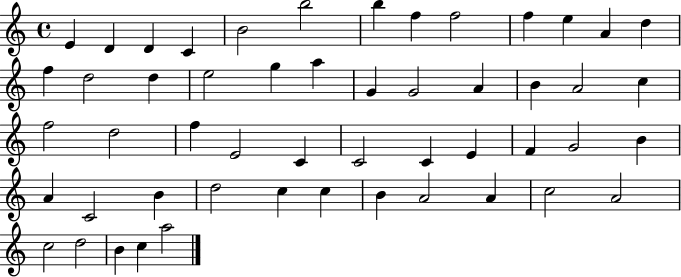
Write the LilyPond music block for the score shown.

{
  \clef treble
  \time 4/4
  \defaultTimeSignature
  \key c \major
  e'4 d'4 d'4 c'4 | b'2 b''2 | b''4 f''4 f''2 | f''4 e''4 a'4 d''4 | \break f''4 d''2 d''4 | e''2 g''4 a''4 | g'4 g'2 a'4 | b'4 a'2 c''4 | \break f''2 d''2 | f''4 e'2 c'4 | c'2 c'4 e'4 | f'4 g'2 b'4 | \break a'4 c'2 b'4 | d''2 c''4 c''4 | b'4 a'2 a'4 | c''2 a'2 | \break c''2 d''2 | b'4 c''4 a''2 | \bar "|."
}